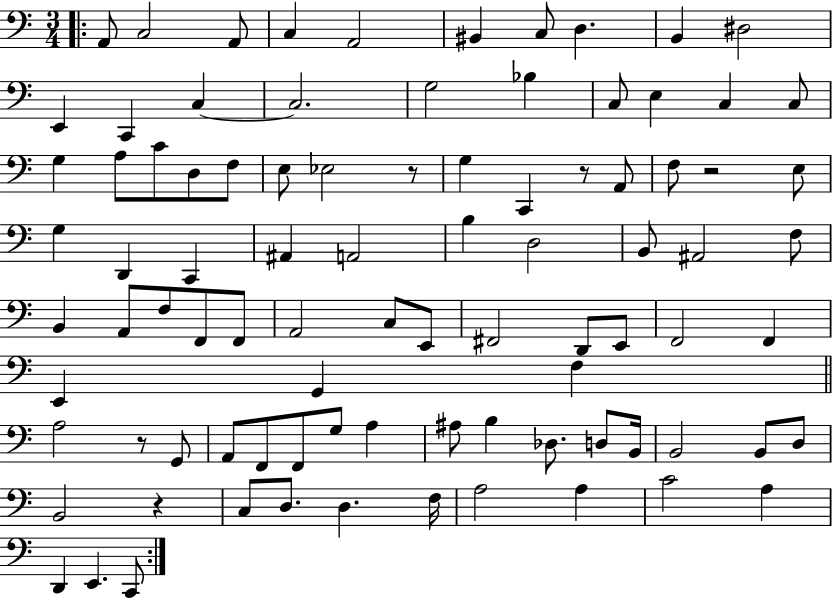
A2/e C3/h A2/e C3/q A2/h B#2/q C3/e D3/q. B2/q D#3/h E2/q C2/q C3/q C3/h. G3/h Bb3/q C3/e E3/q C3/q C3/e G3/q A3/e C4/e D3/e F3/e E3/e Eb3/h R/e G3/q C2/q R/e A2/e F3/e R/h E3/e G3/q D2/q C2/q A#2/q A2/h B3/q D3/h B2/e A#2/h F3/e B2/q A2/e F3/e F2/e F2/e A2/h C3/e E2/e F#2/h D2/e E2/e F2/h F2/q E2/q G2/q F3/q A3/h R/e G2/e A2/e F2/e F2/e G3/e A3/q A#3/e B3/q Db3/e. D3/e B2/s B2/h B2/e D3/e B2/h R/q C3/e D3/e. D3/q. F3/s A3/h A3/q C4/h A3/q D2/q E2/q. C2/e